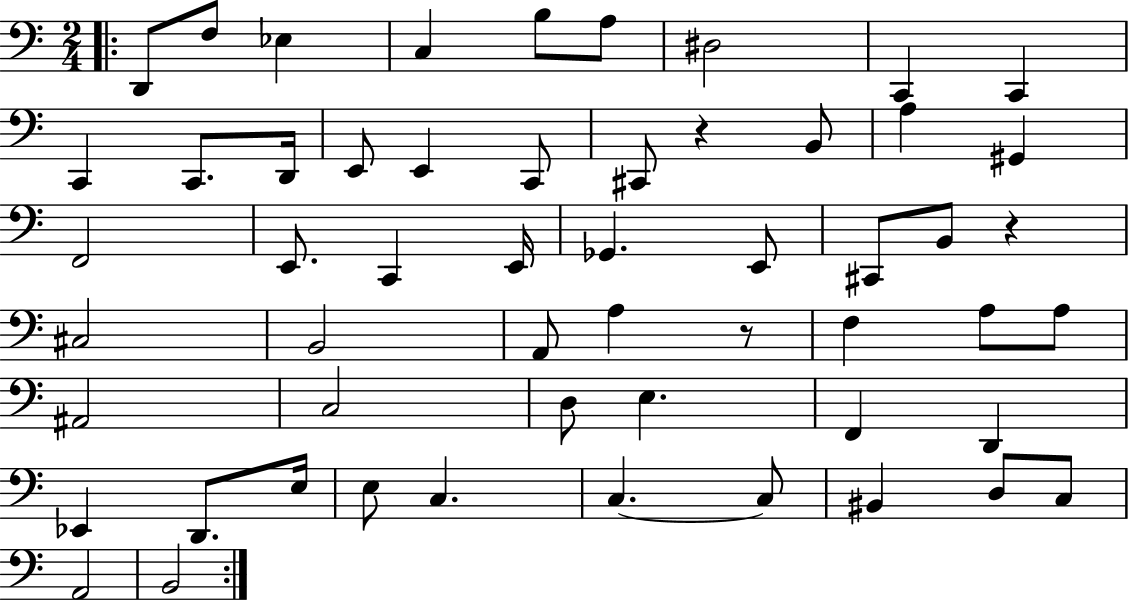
{
  \clef bass
  \numericTimeSignature
  \time 2/4
  \key c \major
  \repeat volta 2 { \bar ".|:" d,8 f8 ees4 | c4 b8 a8 | dis2 | c,4 c,4 | \break c,4 c,8. d,16 | e,8 e,4 c,8 | cis,8 r4 b,8 | a4 gis,4 | \break f,2 | e,8. c,4 e,16 | ges,4. e,8 | cis,8 b,8 r4 | \break cis2 | b,2 | a,8 a4 r8 | f4 a8 a8 | \break ais,2 | c2 | d8 e4. | f,4 d,4 | \break ees,4 d,8. e16 | e8 c4. | c4.~ c8 | bis,4 d8 c8 | \break a,2 | b,2 | }
}